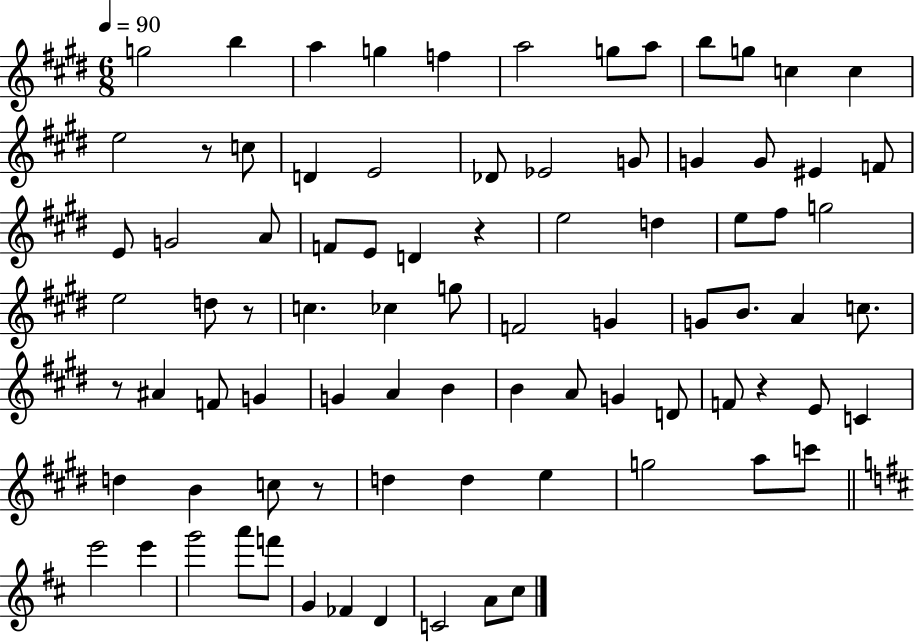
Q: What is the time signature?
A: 6/8